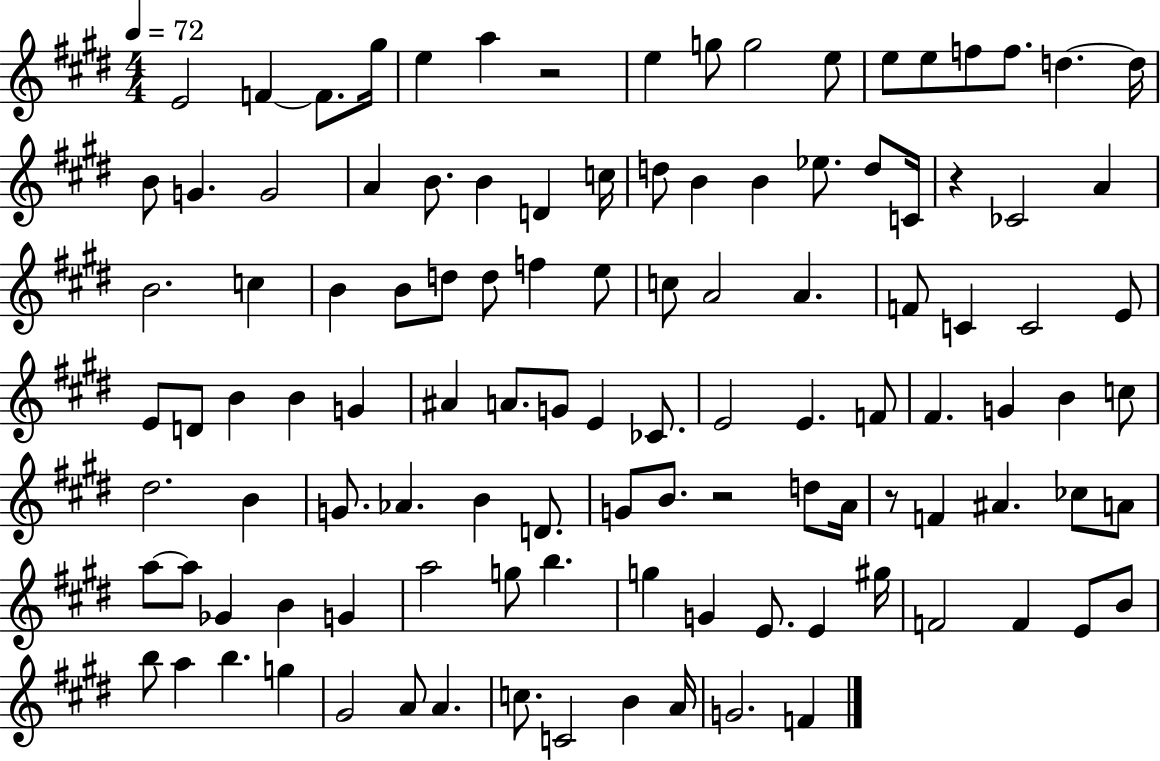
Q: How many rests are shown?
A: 4